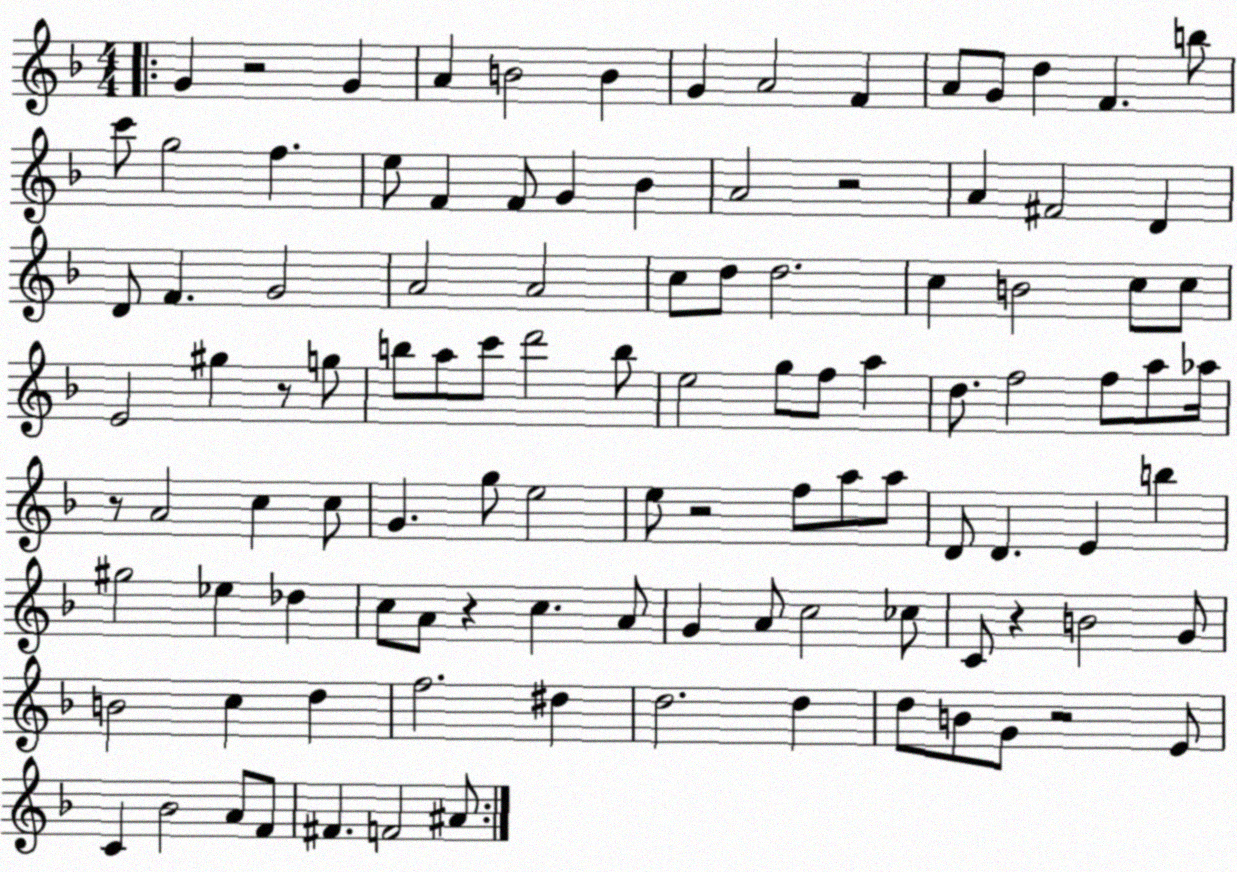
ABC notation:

X:1
T:
M:4/4
L:1/8
K:F
|: G2 z4 G2 | A2 =B4 =B2 | G2 A4 F2 | A G d2 F3 =b |
c' g4 f3 | e F2 F G2 B2 | A4 z4 | A2 ^F4 D2 |
D F3 G4 | A4 A4 | c d d6 | c2 =B4 c c |
E4 ^g2 z =g | =b a c' d'4 =b | e4 g f a2 | d3/2 f4 f a _a/2 |
z A4 c2 c | G3 g e4 | e z4 f a a | D D3 E2 =b2 |
^g4 _e2 _d2 | c A z2 c3 A | G2 A c4 _c | C z2 =B4 G |
=B4 c2 d2 | f6 ^d2 | d6 d2 | d =B G z4 E |
C2 B4 A F | ^F3 =F4 ^A :|